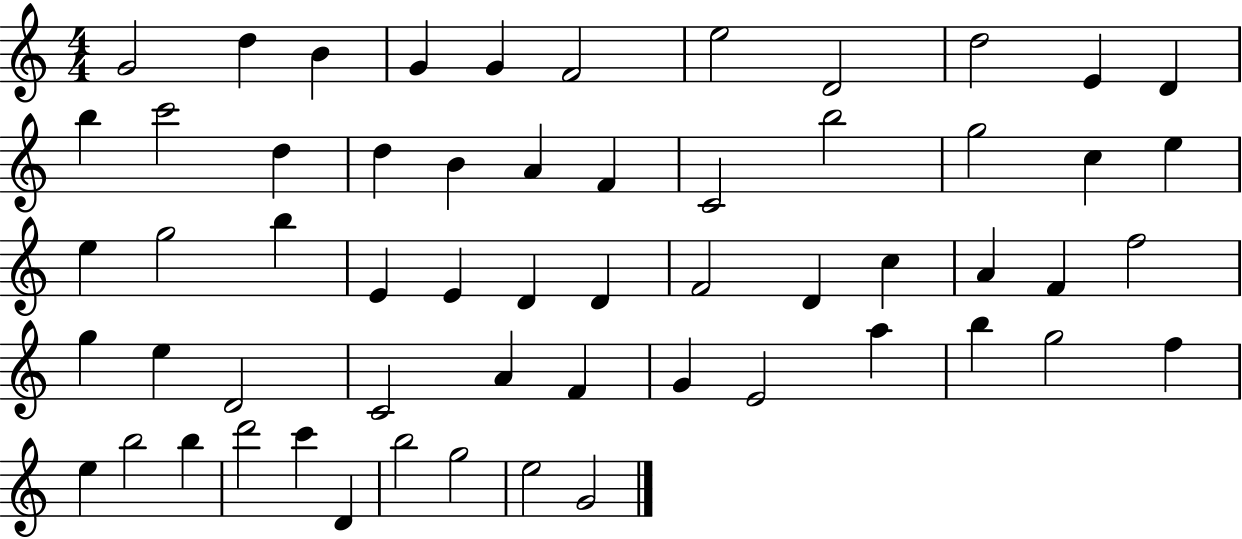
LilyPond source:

{
  \clef treble
  \numericTimeSignature
  \time 4/4
  \key c \major
  g'2 d''4 b'4 | g'4 g'4 f'2 | e''2 d'2 | d''2 e'4 d'4 | \break b''4 c'''2 d''4 | d''4 b'4 a'4 f'4 | c'2 b''2 | g''2 c''4 e''4 | \break e''4 g''2 b''4 | e'4 e'4 d'4 d'4 | f'2 d'4 c''4 | a'4 f'4 f''2 | \break g''4 e''4 d'2 | c'2 a'4 f'4 | g'4 e'2 a''4 | b''4 g''2 f''4 | \break e''4 b''2 b''4 | d'''2 c'''4 d'4 | b''2 g''2 | e''2 g'2 | \break \bar "|."
}